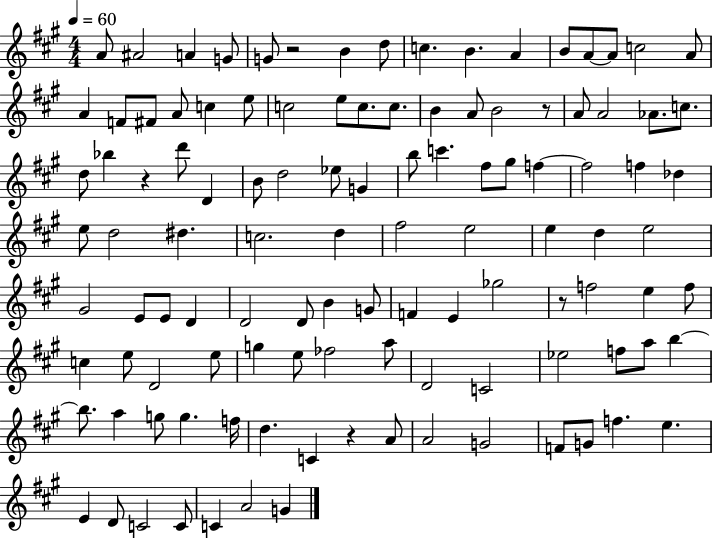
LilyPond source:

{
  \clef treble
  \numericTimeSignature
  \time 4/4
  \key a \major
  \tempo 4 = 60
  a'8 ais'2 a'4 g'8 | g'8 r2 b'4 d''8 | c''4. b'4. a'4 | b'8 a'8~ a'8 c''2 a'8 | \break a'4 f'8 fis'8 a'8 c''4 e''8 | c''2 e''8 c''8. c''8. | b'4 a'8 b'2 r8 | a'8 a'2 aes'8. c''8. | \break d''8 bes''4 r4 d'''8 d'4 | b'8 d''2 ees''8 g'4 | b''8 c'''4. fis''8 gis''8 f''4~ | f''2 f''4 des''4 | \break e''8 d''2 dis''4. | c''2. d''4 | fis''2 e''2 | e''4 d''4 e''2 | \break gis'2 e'8 e'8 d'4 | d'2 d'8 b'4 g'8 | f'4 e'4 ges''2 | r8 f''2 e''4 f''8 | \break c''4 e''8 d'2 e''8 | g''4 e''8 fes''2 a''8 | d'2 c'2 | ees''2 f''8 a''8 b''4~ | \break b''8. a''4 g''8 g''4. f''16 | d''4. c'4 r4 a'8 | a'2 g'2 | f'8 g'8 f''4. e''4. | \break e'4 d'8 c'2 c'8 | c'4 a'2 g'4 | \bar "|."
}